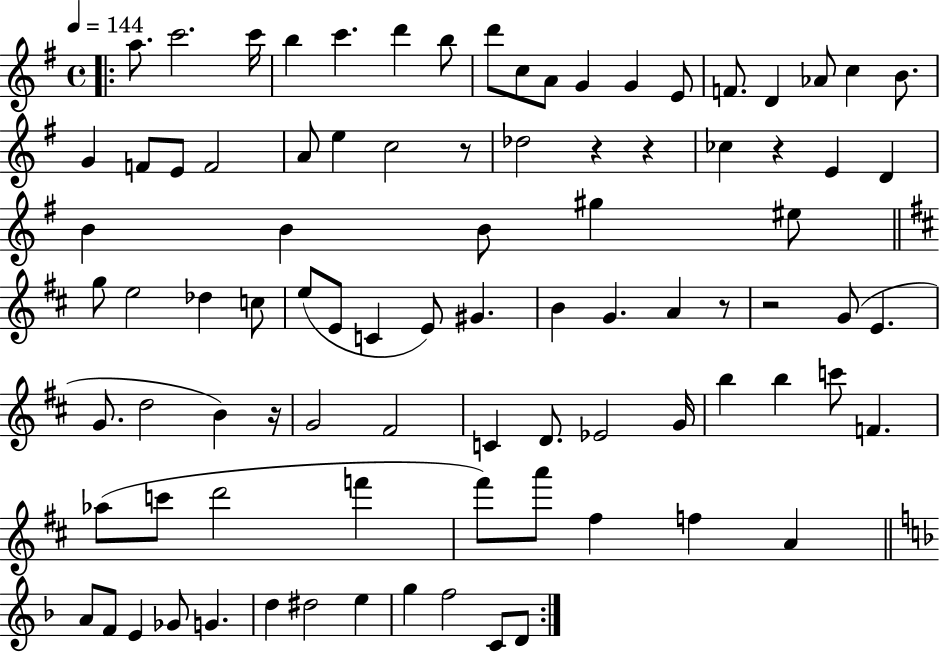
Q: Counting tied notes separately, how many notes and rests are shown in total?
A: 89